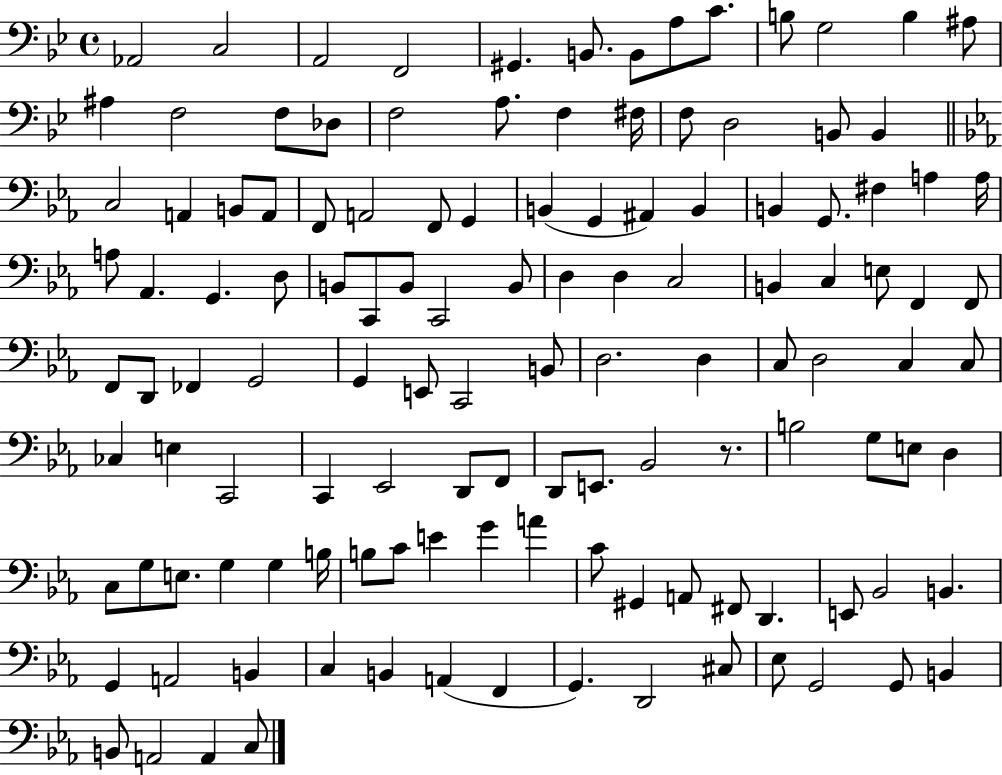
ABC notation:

X:1
T:
M:C
L:1/8
K:Bb clef=bass
_A,,4 C,4 | A,,4 F,,4 | ^G,,3 =B,,3/2 =B,, A, C3/2 | =B, G,4 =B,2 ^A, |
^A,2 F,4 F, _D, | F,4 A,3/2 F,2 ^F,/2 | F, D,4 =B,, =B,,2 ||
K:Eb clef=bass
C,4 =A,,2 =B,, =A,, | F,, =A,,4 F,, G,,2 | (=B,,2 G,,2 ^A,,2) =B,,2 | =B,,2 G,,3/2 ^F,2 =A,2 =A,/2 |
=A, _A,,3 G,,3 D, | =B,, C,, =B,, C,,4 =B,, | D,2 D,2 C,4 | =B,,2 C,2 =E, F,,2 F,, |
F,, D,, _F,,2 G,,4 | G,,2 =E,, C,,4 =B,, | D,6 D,2 | C, D,4 C,2 C, |
_C,2 =E,2 =C,,4 | C,,2 E,,4 D,, F,, | D,, =E,,3/2 B,,4 z3/2 | =B,4 G, =E, D,2 |
C, G, =E,3/2 G,2 G,2 =B,/2 | =B, C =E2 G2 =A2 | C ^G,,2 =A,, ^F,, D,,3 | =E,, B,,4 =B,,3 |
G,,2 =A,,4 =B,,2 | C,2 =B,,2 (=A,,2 F,,2 | G,,3) D,,4 ^C, | E, G,,4 G,, =B,,2 |
=B,, =A,,4 =A,,2 C, |]